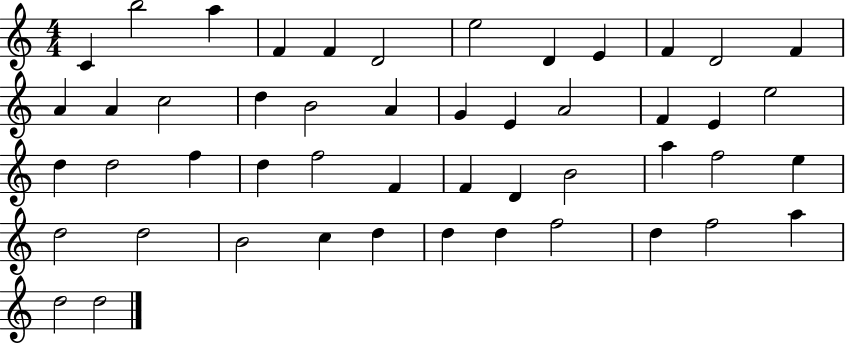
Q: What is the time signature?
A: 4/4